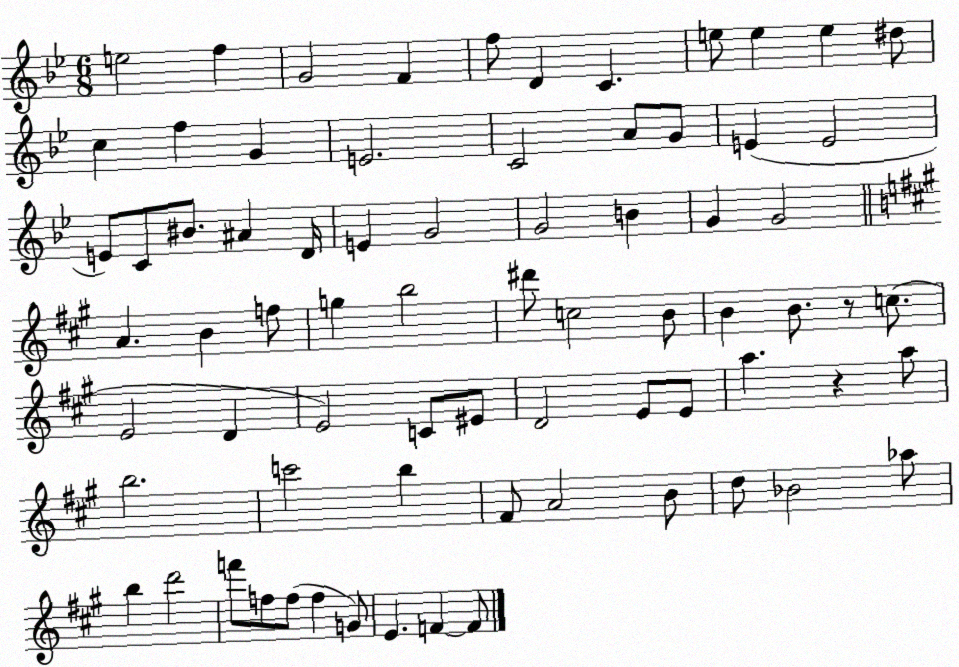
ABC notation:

X:1
T:
M:6/8
L:1/8
K:Bb
=e4 f2 | G4 F2 | f D2 C3 | =e =e2 =e2 ^d |
c2 f2 G2 | =E6 | C4 A G | (=E2 =E4 |
=E) C ^B3/2 ^A2 D/2 | =E2 G4 | G4 =B2 | G2 G4 ||
K:A
A3 B2 =f | =g2 b4 | ^d' =c4 B | B2 B3/2 z (=c3/2 |
E4 D2 | E4) =C ^E | D4 E E | a3 z2 a |
b6 | =c'4 b2 | F A4 B | d _B4 _a |
b2 d'4 | =f' =f (=f =f2 =G) | E3 =F2- =F |]